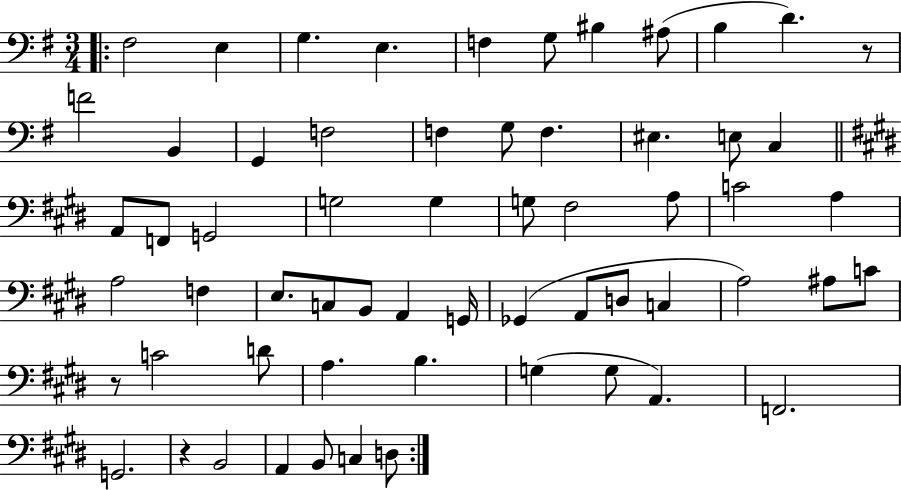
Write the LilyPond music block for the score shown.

{
  \clef bass
  \numericTimeSignature
  \time 3/4
  \key g \major
  \repeat volta 2 { \bar ".|:" fis2 e4 | g4. e4. | f4 g8 bis4 ais8( | b4 d'4.) r8 | \break f'2 b,4 | g,4 f2 | f4 g8 f4. | eis4. e8 c4 | \break \bar "||" \break \key e \major a,8 f,8 g,2 | g2 g4 | g8 fis2 a8 | c'2 a4 | \break a2 f4 | e8. c8 b,8 a,4 g,16 | ges,4( a,8 d8 c4 | a2) ais8 c'8 | \break r8 c'2 d'8 | a4. b4. | g4( g8 a,4.) | f,2. | \break g,2. | r4 b,2 | a,4 b,8 c4 d8 | }
}